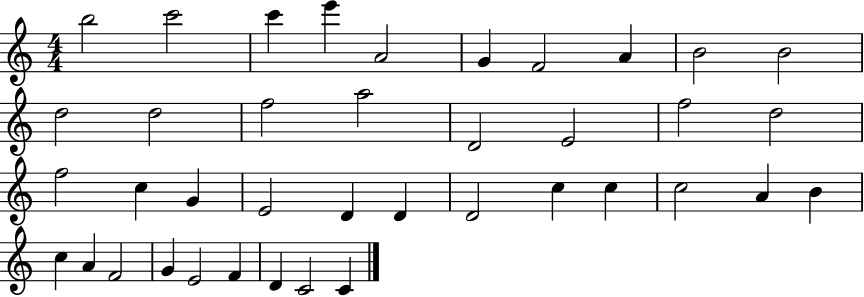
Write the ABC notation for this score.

X:1
T:
M:4/4
L:1/8
K:C
b4 c'4 | c'2 e'2 A4 | G2 F4 A2 | B4 B4 |
d4 d4 | f4 a4 | D4 E4 | f4 d4 |
f4 c2 G2 | E4 D2 D2 | D4 c2 c2 | c4 A2 B2 |
c2 A2 F4 | G2 E4 F2 | D2 C4 C2 |]